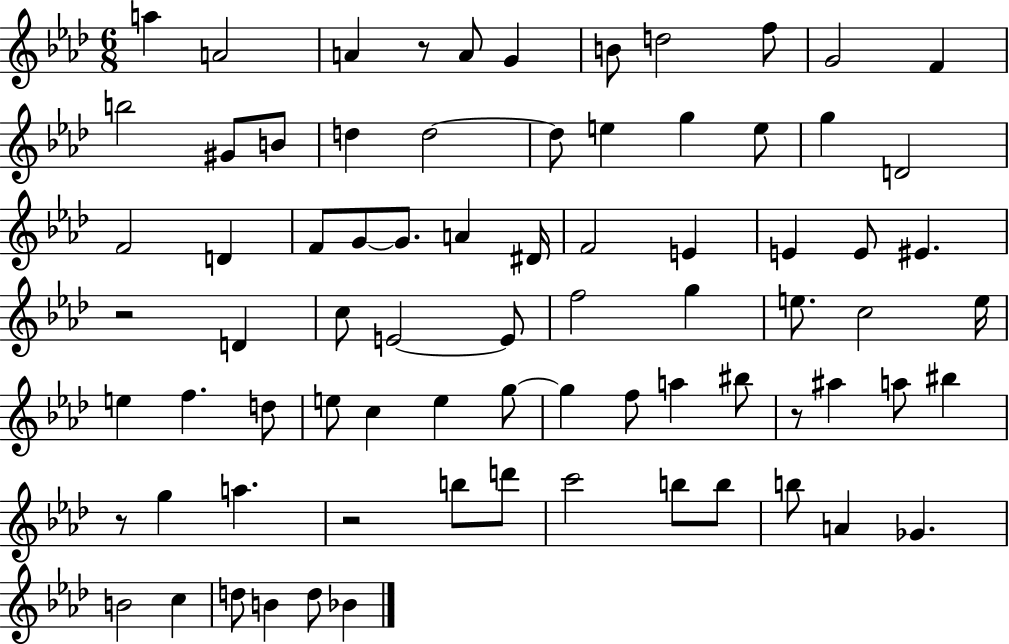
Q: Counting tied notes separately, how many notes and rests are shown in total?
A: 77